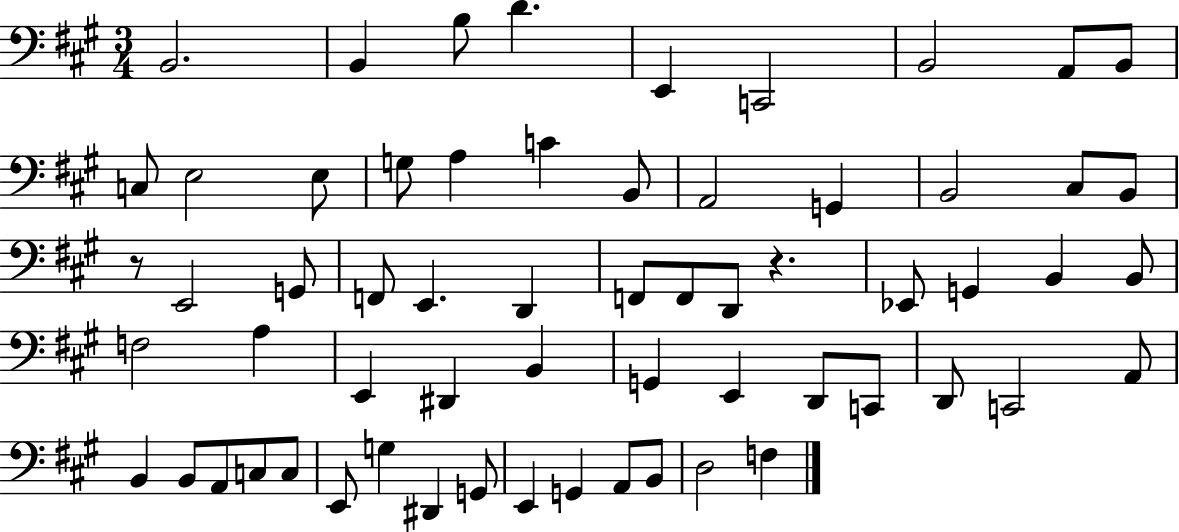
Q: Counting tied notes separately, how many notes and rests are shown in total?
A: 62